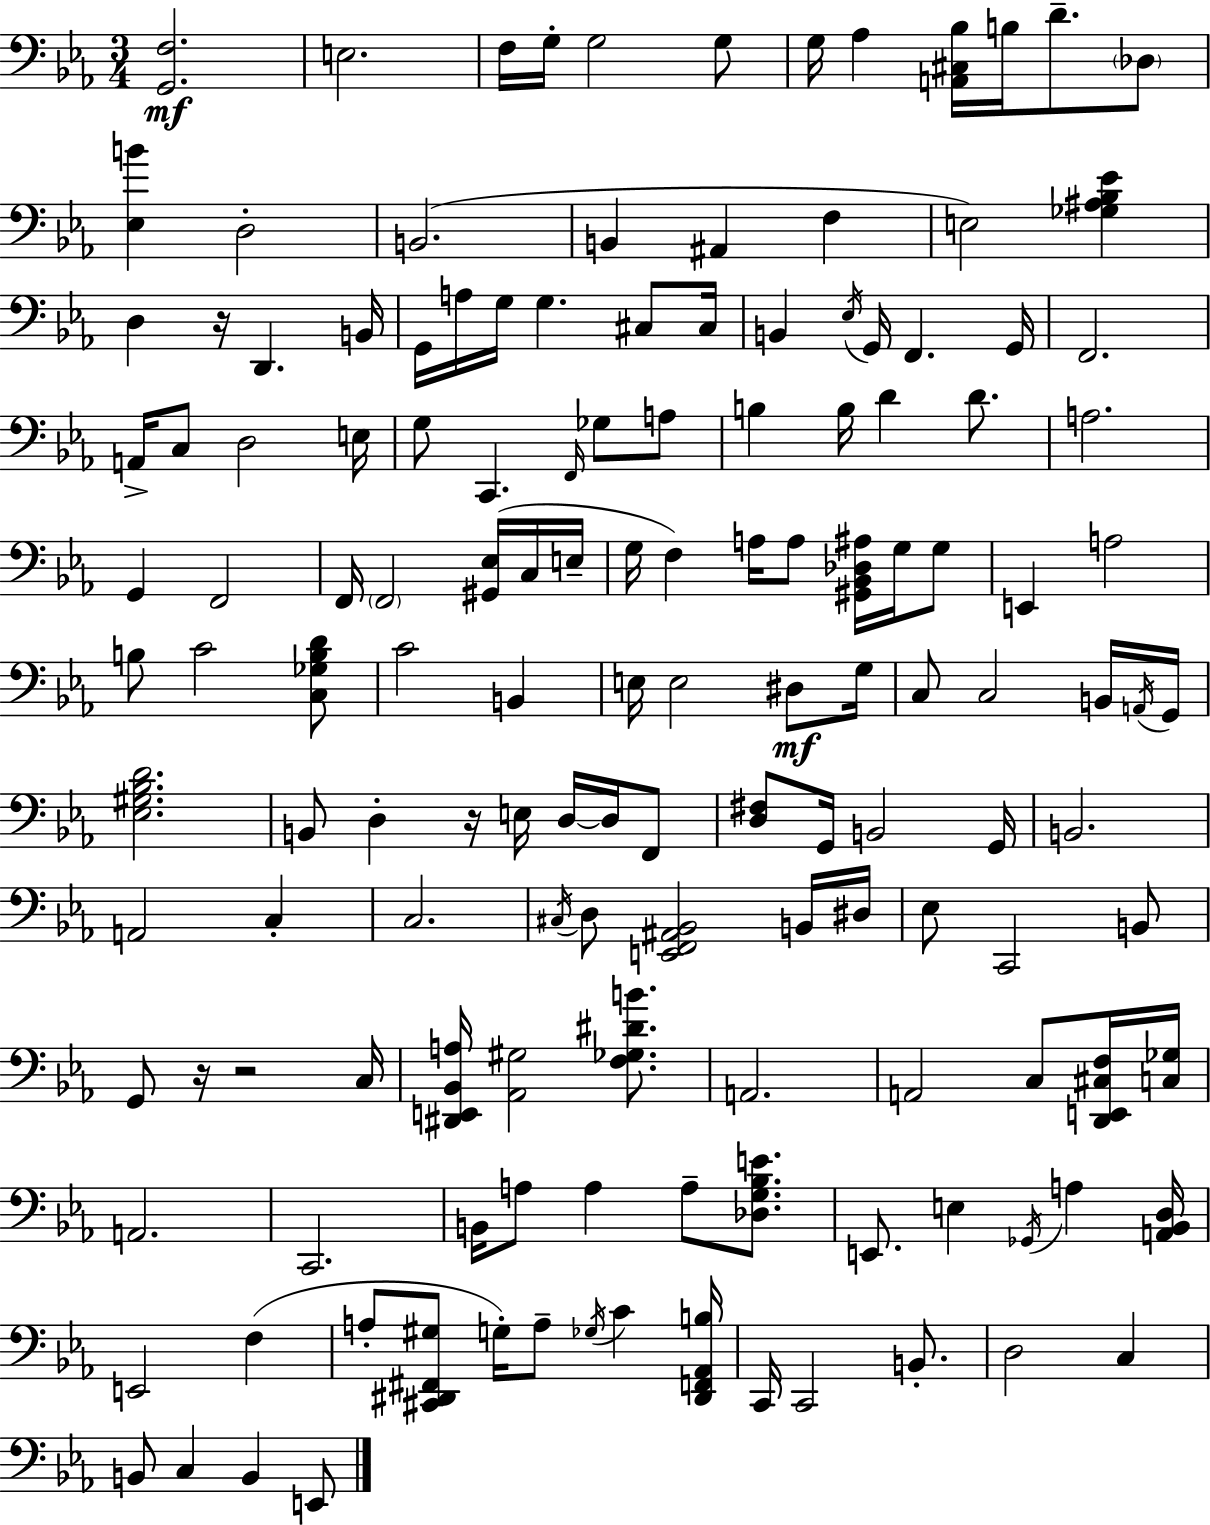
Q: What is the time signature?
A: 3/4